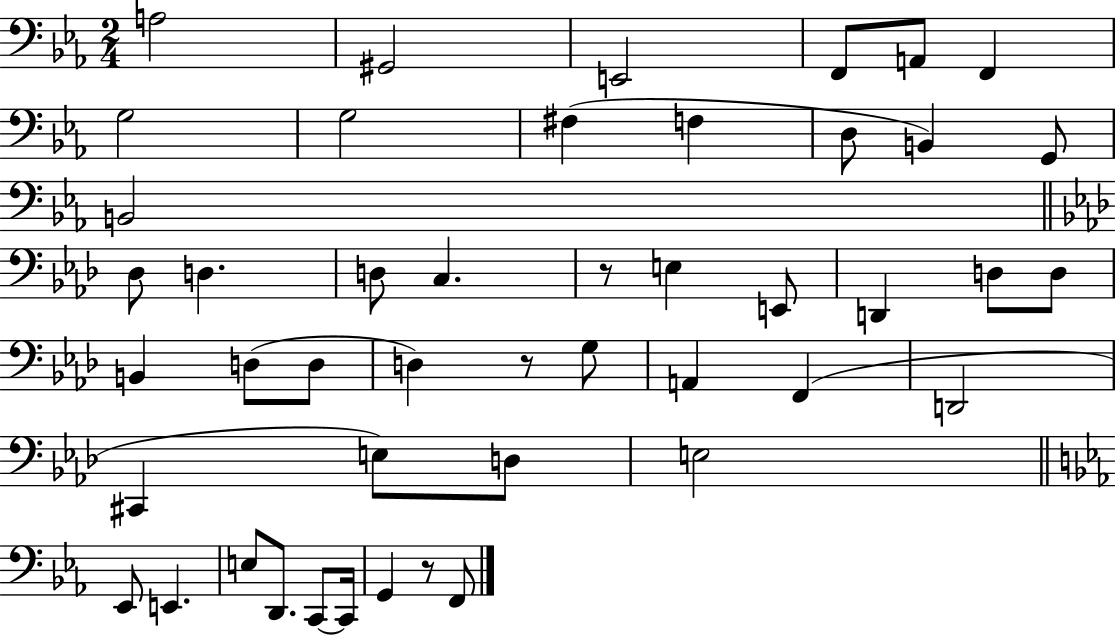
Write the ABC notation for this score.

X:1
T:
M:2/4
L:1/8
K:Eb clef=bass
=A,4 | ^G,,4 | =E,,4 | F,, =A,, F,,2 |
G,4 | G,4 | (^F,2 =F,2 | D, =B,,2) G,, |
=B,,4 ||
K:Fm clef=bass
D, =D,3 | =D, C,3 | z =E,2 =E,, | =D,,2 =D, =D, |
=B,,2 (=D, =D, | =D,2) z G, | =A,,2 (F,,2 | =D,,4 |
^C,,2 =E,) =D, | =E,4 ||
K:Cm clef=bass
E,, =E,,3 | =E, D,,3/2 C,,- C,,/2 | G,,2 z F,, |]